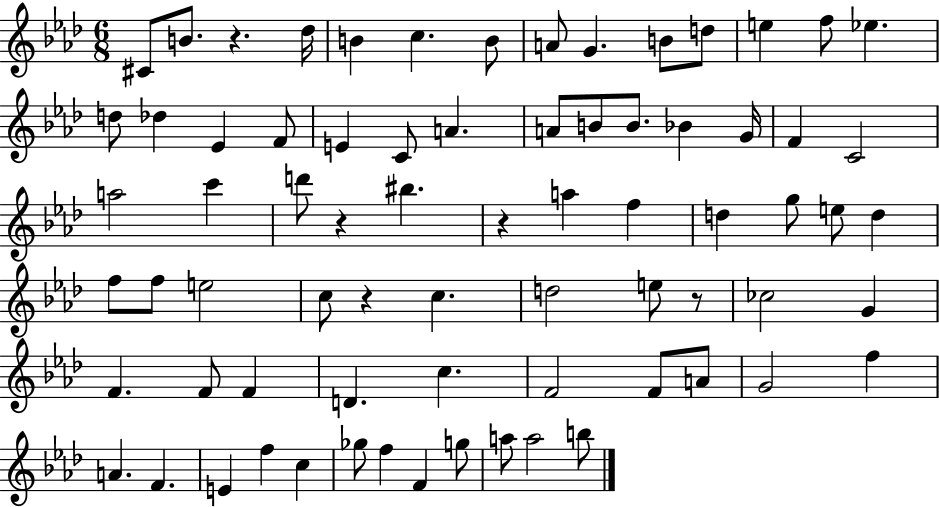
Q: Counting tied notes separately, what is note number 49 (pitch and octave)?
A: F4